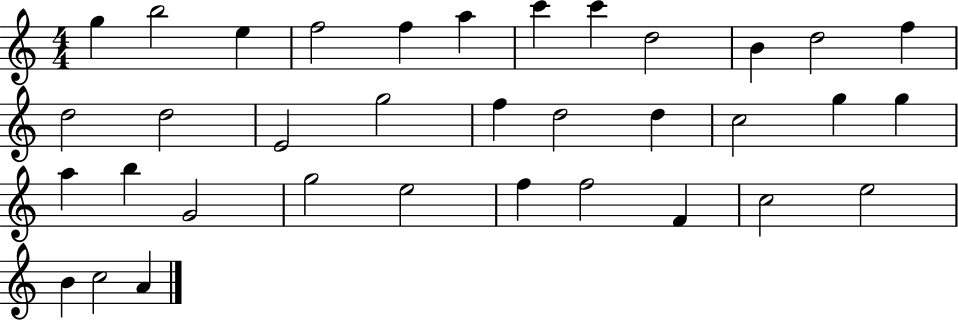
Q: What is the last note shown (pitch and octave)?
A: A4